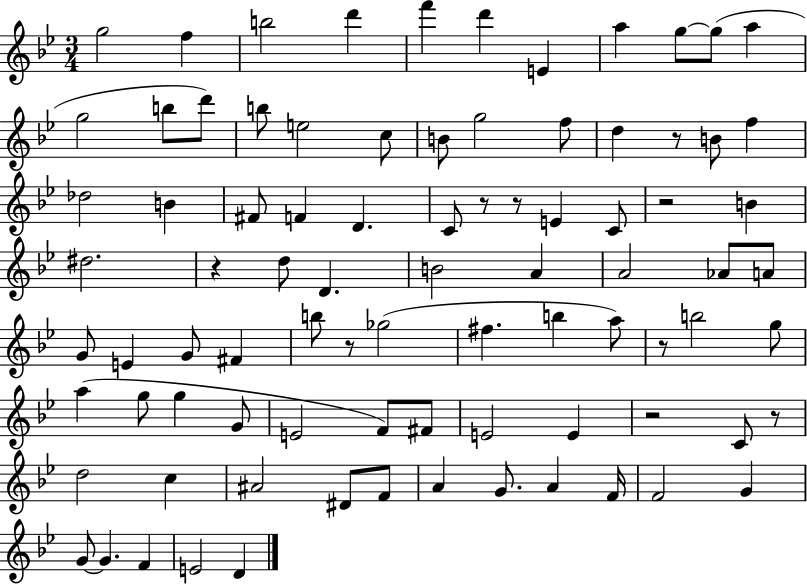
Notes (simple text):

G5/h F5/q B5/h D6/q F6/q D6/q E4/q A5/q G5/e G5/e A5/q G5/h B5/e D6/e B5/e E5/h C5/e B4/e G5/h F5/e D5/q R/e B4/e F5/q Db5/h B4/q F#4/e F4/q D4/q. C4/e R/e R/e E4/q C4/e R/h B4/q D#5/h. R/q D5/e D4/q. B4/h A4/q A4/h Ab4/e A4/e G4/e E4/q G4/e F#4/q B5/e R/e Gb5/h F#5/q. B5/q A5/e R/e B5/h G5/e A5/q G5/e G5/q G4/e E4/h F4/e F#4/e E4/h E4/q R/h C4/e R/e D5/h C5/q A#4/h D#4/e F4/e A4/q G4/e. A4/q F4/s F4/h G4/q G4/e G4/q. F4/q E4/h D4/q